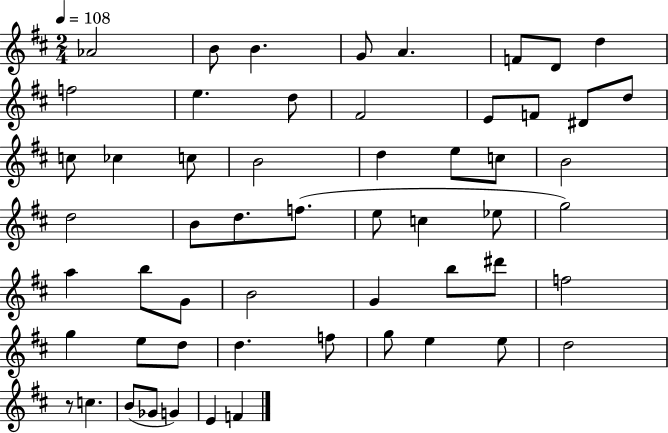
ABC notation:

X:1
T:
M:2/4
L:1/8
Q:1/4=108
K:D
_A4 | B B3 | G A3 | =F D d2 |
=f4 | e3 d | F4 | E =F ^D =d |
=c _c2 =c | B4 | d2 e =c | B4 |
d4 | B d3/2 (=f3/2 | e =c2 _e | g4) |
a2 b G | B4 | G2 b ^d' | =f4 |
g2 e d | d3 =f | g e2 e | d4 |
z =c3 | (B _G =G2) | E2 =F2 |]